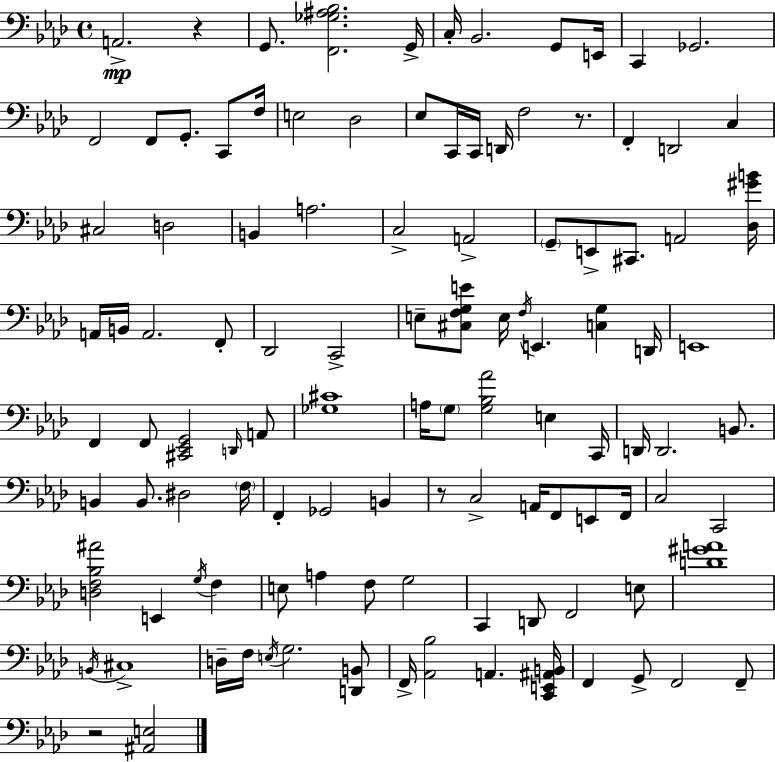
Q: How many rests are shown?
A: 4